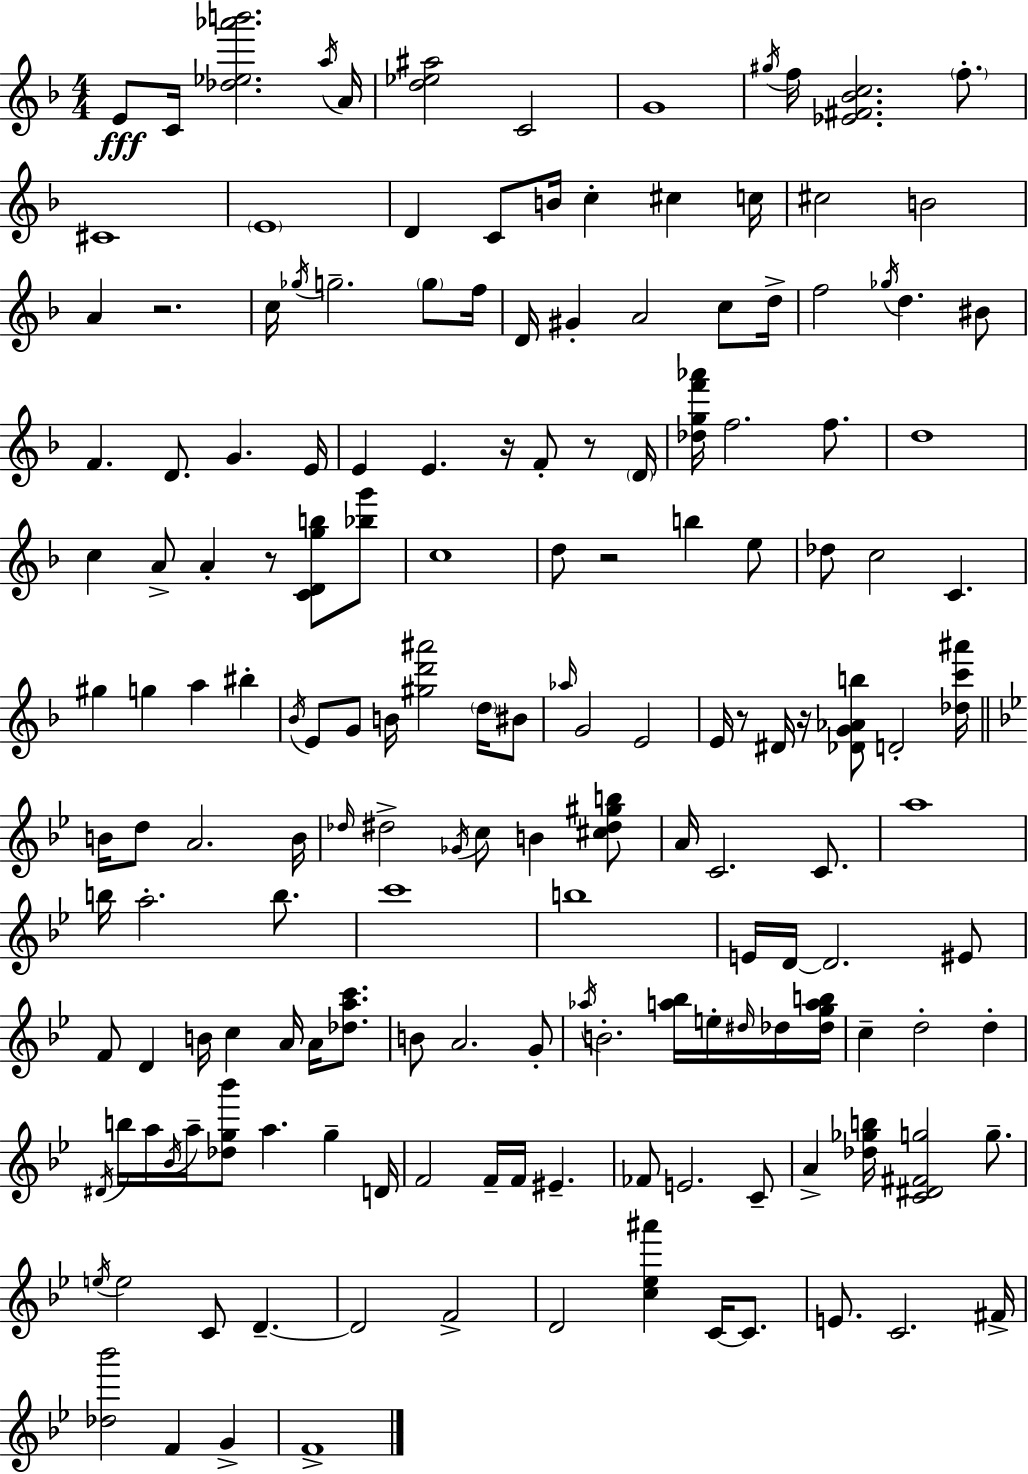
{
  \clef treble
  \numericTimeSignature
  \time 4/4
  \key f \major
  e'8\fff c'16 <des'' ees'' aes''' b'''>2. \acciaccatura { a''16 } a'16 | <d'' ees'' ais''>2 c'2 | g'1 | \acciaccatura { gis''16 } f''16 <ees' fis' bes' c''>2. \parenthesize f''8.-. | \break cis'1 | \parenthesize e'1 | d'4 c'8 b'16 c''4-. cis''4 c''16 | cis''2 b'2 | \break a'4 r2. | c''16 \acciaccatura { ges''16 } g''2.-- \parenthesize g''8 f''16 | d'16 gis'4-. a'2 c''8 d''16-> | f''2 \acciaccatura { ges''16 } d''4. bis'8 | \break f'4. d'8. g'4. e'16 | e'4 e'4. r16 f'8-. r8 \parenthesize d'16 | <des'' g'' f''' aes'''>16 f''2. f''8. | d''1 | \break c''4 a'8-> a'4-. r8 <c' d' g'' b''>8 <bes'' g'''>8 | c''1 | d''8 r2 b''4 e''8 | des''8 c''2 c'4. | \break gis''4 g''4 a''4 bis''4-. | \acciaccatura { bes'16 } e'8 g'8 b'16 <gis'' d''' ais'''>2 \parenthesize d''16 bis'8 | \grace { aes''16 } g'2 e'2 | e'16 r8 dis'16 r16 <des' g' aes' b''>8 d'2-. <des'' c''' ais'''>16 | \break \bar "||" \break \key g \minor b'16 d''8 a'2. b'16 | \grace { des''16 } dis''2-> \acciaccatura { ges'16 } c''8 b'4 <cis'' dis'' gis'' b''>8 | a'16 c'2. c'8. | a''1 | \break b''16 a''2.-. b''8. | c'''1 | b''1 | e'16 d'16~ d'2. eis'8 | \break f'8 d'4 b'16 c''4 a'16 a'16 <des'' a'' c'''>8. | b'8 a'2. g'8-. | \acciaccatura { aes''16 } b'2.-. <a'' bes''>16 e''16-. \grace { dis''16 } des''16 <des'' g'' a'' b''>16 | c''4-- d''2-. d''4-. | \break \acciaccatura { dis'16 } b''16 a''16 \acciaccatura { bes'16 } a''16-- <des'' g'' bes'''>8 a''4. g''4-- d'16 | f'2 f'16-- f'16 eis'4.-- | fes'8 e'2. c'8-- | a'4-> <des'' ges'' b''>16 <c' dis' fis' g''>2 g''8.-- | \break \acciaccatura { e''16 } e''2 c'8 d'4.--~ | d'2 f'2-> | d'2 <c'' ees'' ais'''>4 c'16~ c'8. | e'8. c'2. fis'16-> | \break <des'' bes'''>2 f'4 g'4-> | f'1-> | \bar "|."
}